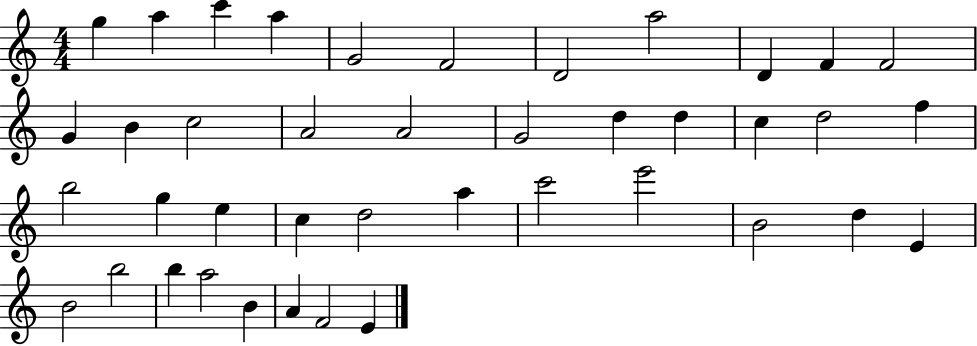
X:1
T:
M:4/4
L:1/8
K:C
g2 a2 c'2 a2 | G4 F4 | D4 a4 | D2 F2 F4 |
G2 B2 c4 | A4 A4 | G4 d2 d2 | c2 d4 f2 |
b4 g2 e2 | c2 d4 a2 | c'4 e'4 | B4 d2 E2 |
B4 b4 | b2 a4 B2 | A2 F4 E2 |]